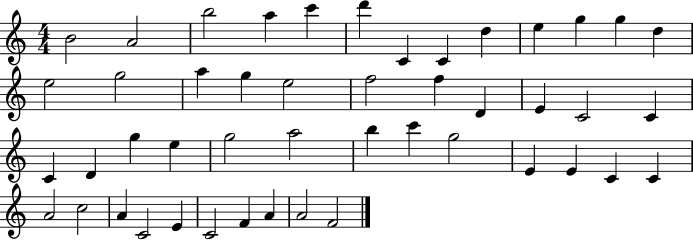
B4/h A4/h B5/h A5/q C6/q D6/q C4/q C4/q D5/q E5/q G5/q G5/q D5/q E5/h G5/h A5/q G5/q E5/h F5/h F5/q D4/q E4/q C4/h C4/q C4/q D4/q G5/q E5/q G5/h A5/h B5/q C6/q G5/h E4/q E4/q C4/q C4/q A4/h C5/h A4/q C4/h E4/q C4/h F4/q A4/q A4/h F4/h